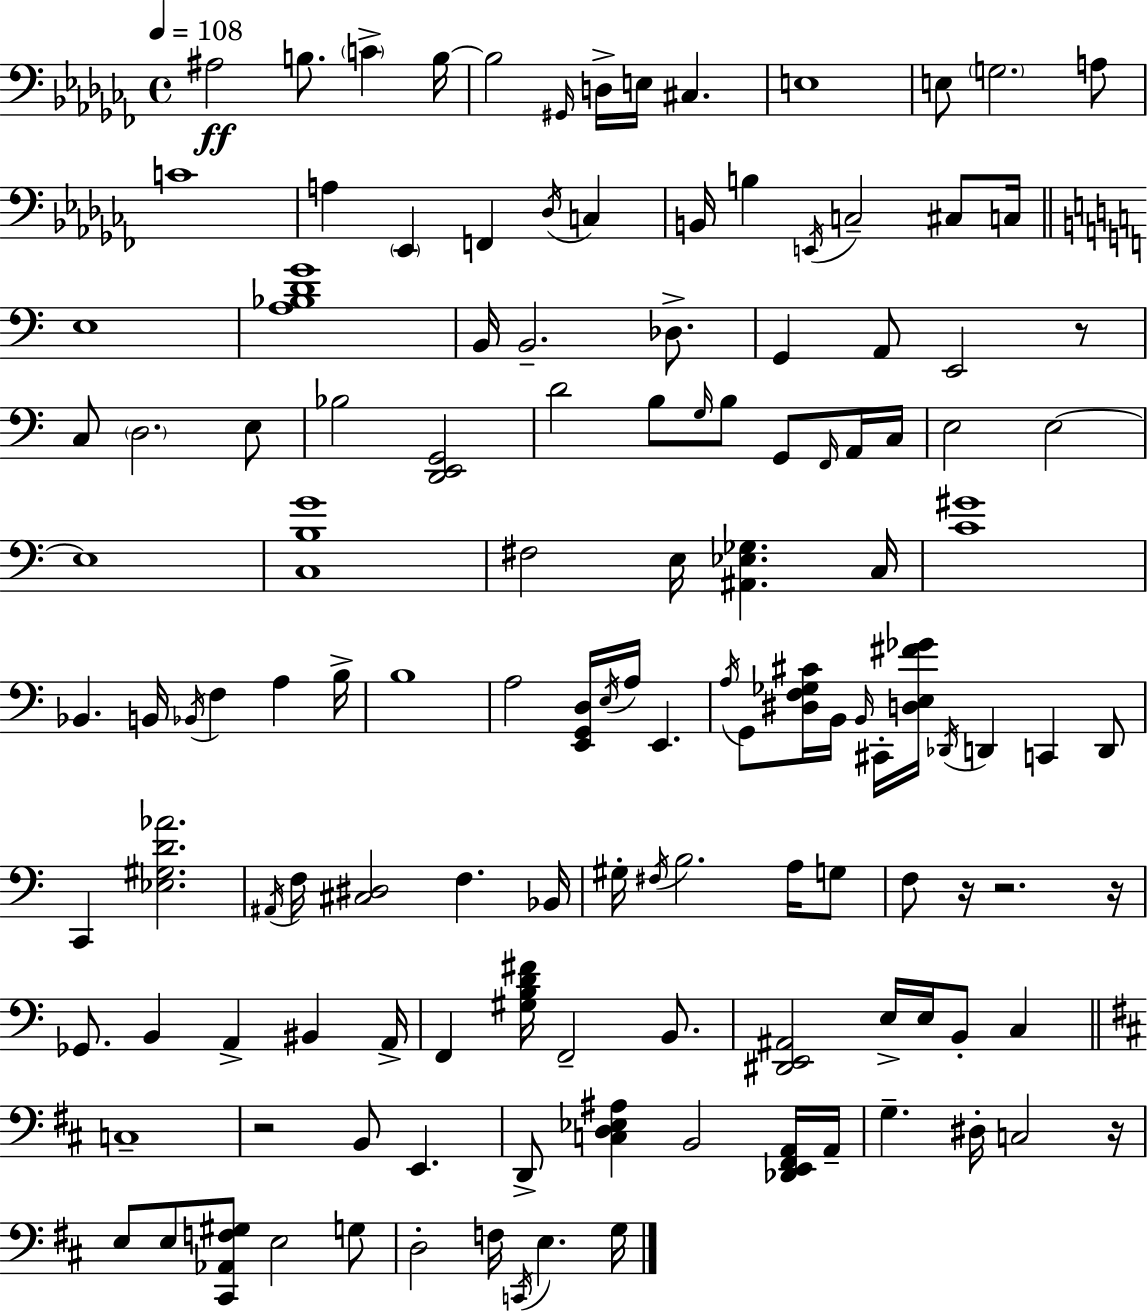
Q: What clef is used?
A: bass